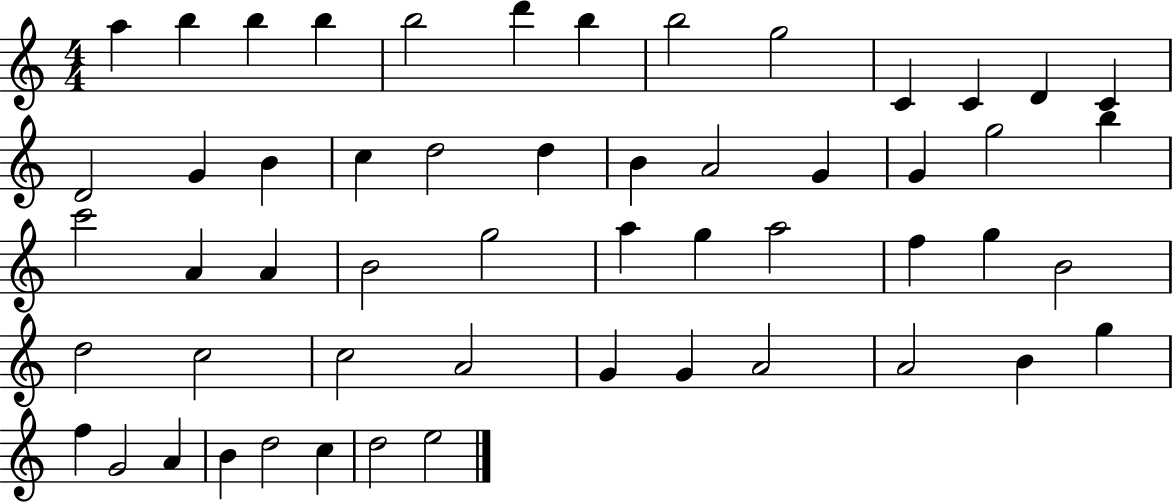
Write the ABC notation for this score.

X:1
T:
M:4/4
L:1/8
K:C
a2 b2 b2 b2 | b4 d'2 b2 | b4 g4 | C2 C2 D2 C2 |
D4 G2 B2 | c2 d4 d2 | B2 A4 G2 | G2 g4 b2 |
c'4 A2 A2 | B4 g4 | a2 g2 a4 | f2 g2 B4 |
d4 c4 | c4 A4 | G2 G2 A4 | A4 B2 g2 |
f2 G4 A2 | B2 d4 c2 | d4 e4 |]